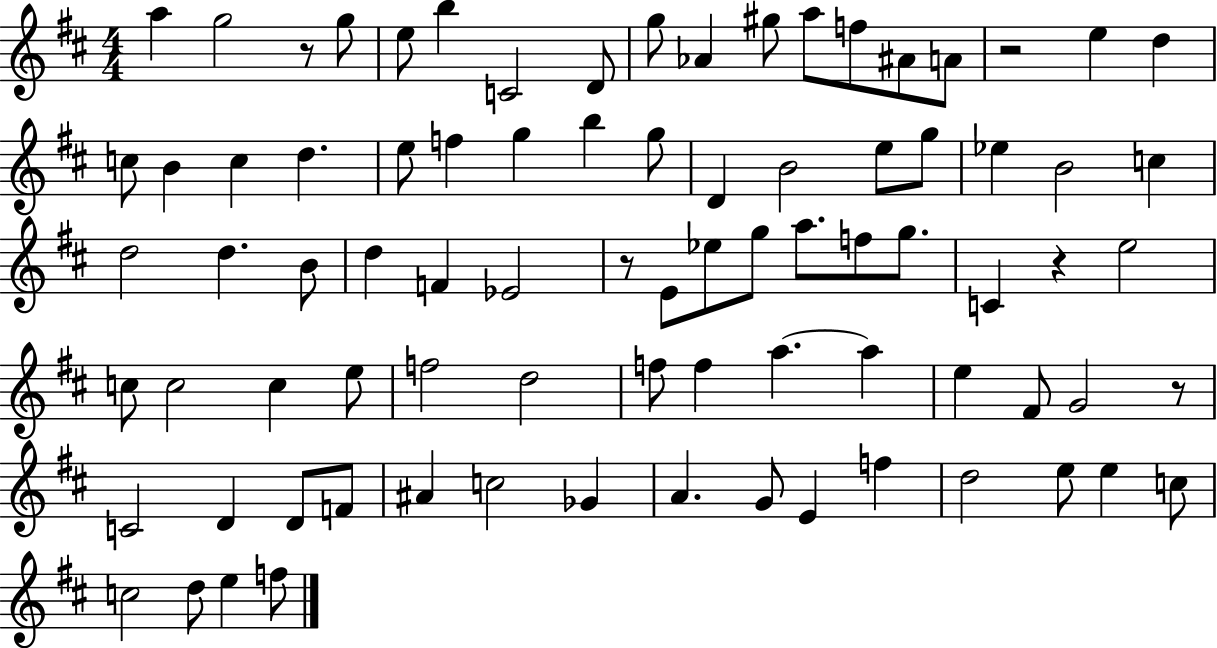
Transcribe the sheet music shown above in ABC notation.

X:1
T:
M:4/4
L:1/8
K:D
a2 g4 z g | e b2 =C4 D | g _A2 ^g =a =f ^A =A | z4 e2 d2 |
=c B2 =c2 d3 | e =f2 g2 b2 g | D2 B4 e g | _e2 B4 =c2 |
d4 d3 B | d2 =F2 _E4 | z E _e g a3/2 =f g3/2 | =C2 z2 e4 |
=c =c4 =c2 e | =f4 d4 | =f =f2 a3- a2 | e2 F G4 z |
=C4 D2 D =F | ^A2 =c4 _G2 | A3 G E2 =f2 | d4 e e2 =c |
=c4 d e2 =f |]